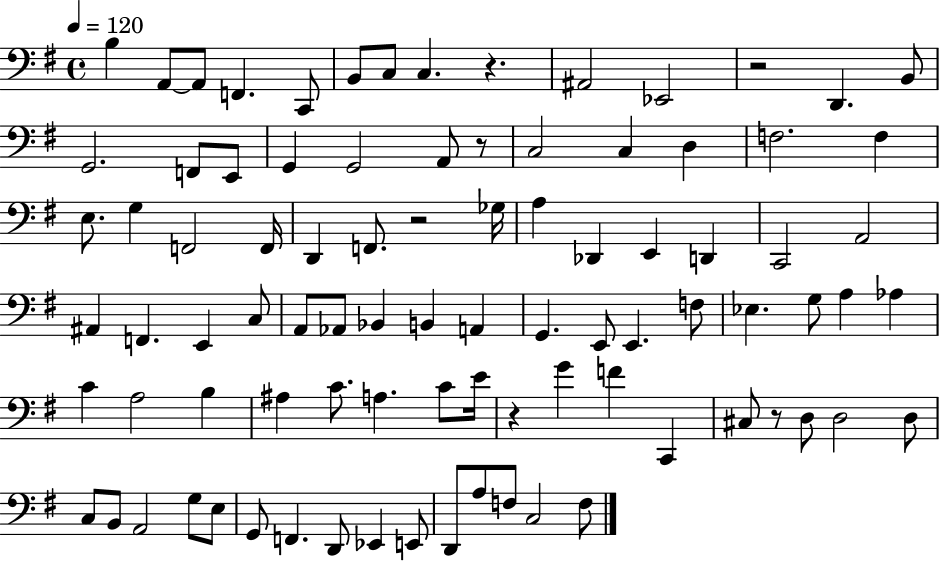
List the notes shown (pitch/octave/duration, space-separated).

B3/q A2/e A2/e F2/q. C2/e B2/e C3/e C3/q. R/q. A#2/h Eb2/h R/h D2/q. B2/e G2/h. F2/e E2/e G2/q G2/h A2/e R/e C3/h C3/q D3/q F3/h. F3/q E3/e. G3/q F2/h F2/s D2/q F2/e. R/h Gb3/s A3/q Db2/q E2/q D2/q C2/h A2/h A#2/q F2/q. E2/q C3/e A2/e Ab2/e Bb2/q B2/q A2/q G2/q. E2/e E2/q. F3/e Eb3/q. G3/e A3/q Ab3/q C4/q A3/h B3/q A#3/q C4/e. A3/q. C4/e E4/s R/q G4/q F4/q C2/q C#3/e R/e D3/e D3/h D3/e C3/e B2/e A2/h G3/e E3/e G2/e F2/q. D2/e Eb2/q E2/e D2/e A3/e F3/e C3/h F3/e